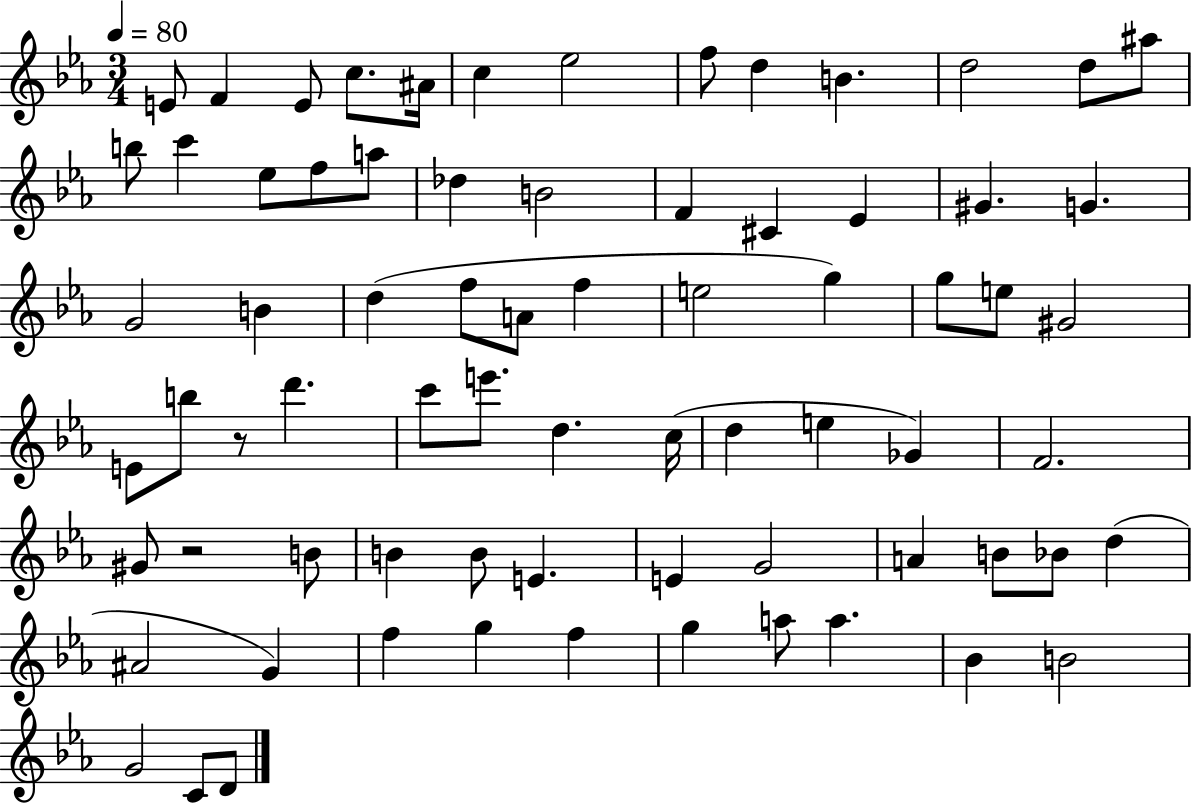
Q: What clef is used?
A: treble